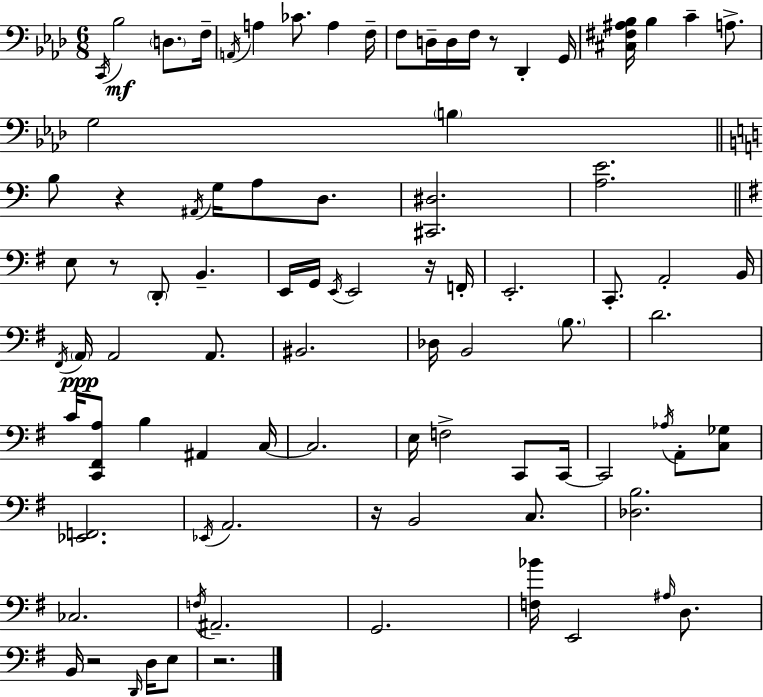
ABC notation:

X:1
T:
M:6/8
L:1/8
K:Fm clef=bass
{/C,,/2} !mf!B,4 =D,3/2 !tenuto!F,/2 | {/=A,,/2} =A,2 _C3/2 =A,2 !tenuto!F,/2 | F, !tenuto!=D,/2 =D,/2 F,/2 z ._D,,2 G,,/2 | [^C,^F,^A,B,]/2 B,2 !tenuto!=C2 !accent!=A,3/2 |
G,4 =B,2 ||
K:C clef=bass
B, z2 {/^A,,/2} G,/2 =A, D,3/2 | [^C,,^D,]6 | [A,E]6 ||
K:G clef=bass
E, z .D,, !tenuto!B,,3 | E,,/2 G,,/2 {/E,,/2} E,,4 z/2 .=F,,/2 | .E,,6 | .C,,3/2 .A,,4 B,,/2 |
{/F,,/2} !ppp!A,,/2 A,,4 A,,3/2 | ^B,,6 | _D,/2 B,,4 B,3/2 | D6 |
C/2 [C,,F,,A,] B,2 ^A,,2 C,/2- | C,6 | E,/2 !accent!=F,4 C,, C,,/2- | C,,4 {/_A,/2} .=A,, [C,_G,] |
[_E,,=F,,]6 | {/_E,,/2} A,,6 | z/2 B,,4 C,3/2 | [_D,B,]6 |
_C,6 | {/=F,/2} !tenuto!^A,,6 | G,,6 | [=F,_B]/2 E,,4 {^A,/2} D,3/2 |
B,,/2 z4 {D,,/2} D,/2 E, | z6 |]